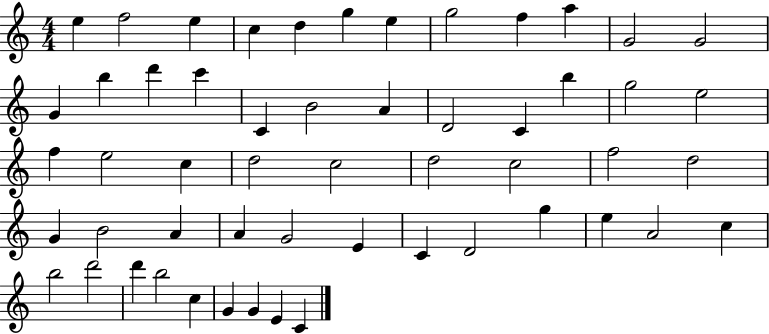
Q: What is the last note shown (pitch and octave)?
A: C4